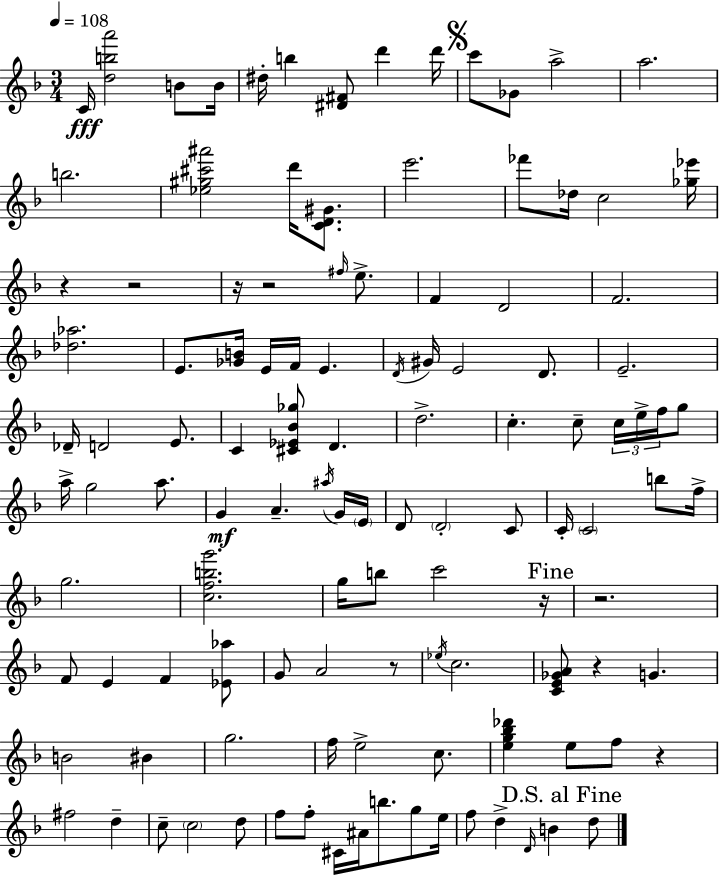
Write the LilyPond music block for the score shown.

{
  \clef treble
  \numericTimeSignature
  \time 3/4
  \key f \major
  \tempo 4 = 108
  c'16\fff <d'' b'' a'''>2 b'8 b'16 | dis''16-. b''4 <dis' fis'>8 d'''4 d'''16 | \mark \markup { \musicglyph "scripts.segno" } c'''8 ges'8 a''2-> | a''2. | \break b''2. | <ees'' gis'' cis''' ais'''>2 d'''16 <c' d' gis'>8. | e'''2. | fes'''8 des''16 c''2 <ges'' ees'''>16 | \break r4 r2 | r16 r2 \grace { fis''16 } e''8.-> | f'4 d'2 | f'2. | \break <des'' aes''>2. | e'8. <ges' b'>16 e'16 f'16 e'4. | \acciaccatura { d'16 } gis'16 e'2 d'8. | e'2.-- | \break des'16-- d'2 e'8. | c'4 <cis' ees' bes' ges''>8 d'4. | d''2.-> | c''4.-. c''8-- \tuplet 3/2 { c''16 e''16-> f''16 } g''8 | \break a''16-> g''2 a''8. | g'4\mf a'4.-- \acciaccatura { ais''16 } g'16 \parenthesize e'16 | d'8 \parenthesize d'2-. c'8 | c'16-. \parenthesize c'2 b''8 f''16-> | \break g''2. | <c'' f'' b'' g'''>2. | g''16 b''8 c'''2 r16 | \once \override Score.RehearsalMark.break-visibility = #begin-of-line-invisible \once \override Score.RehearsalMark.self-alignment-X = #RIGHT \mark "Fine" r2. | \break f'8 e'4 f'4 <ees' aes''>8 | g'8 a'2 r8 | \acciaccatura { ees''16 } c''2. | <c' e' ges' a'>8 r4 g'4. | \break b'2 bis'4 | g''2. | f''16 e''2-> c''8. | <e'' g'' bes'' des'''>4 e''8 f''8 r4 | \break fis''2 d''4-- | c''8-- \parenthesize c''2 d''8 | f''8 f''8-. cis'16 ais'16 b''8. g''8 e''16 | f''8 d''4-> \grace { d'16 } b'4 d''8 | \break \once \override Score.RehearsalMark.break-visibility = #begin-of-line-invisible \once \override Score.RehearsalMark.self-alignment-X = #RIGHT \mark "D.S. al Fine" \bar "|."
}